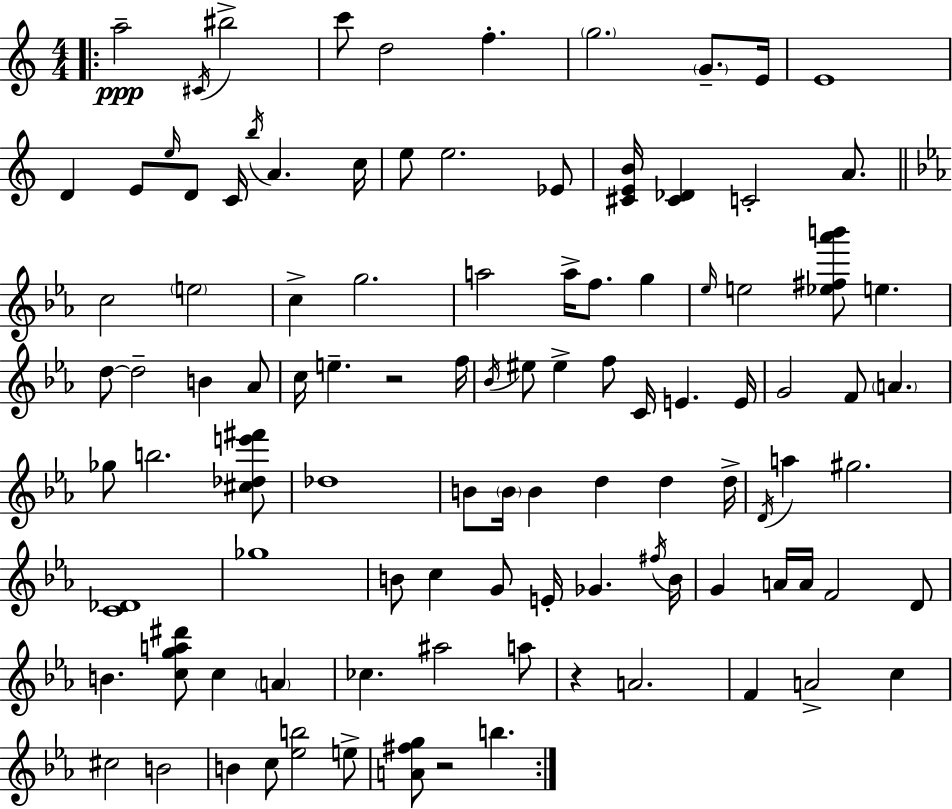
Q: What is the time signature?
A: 4/4